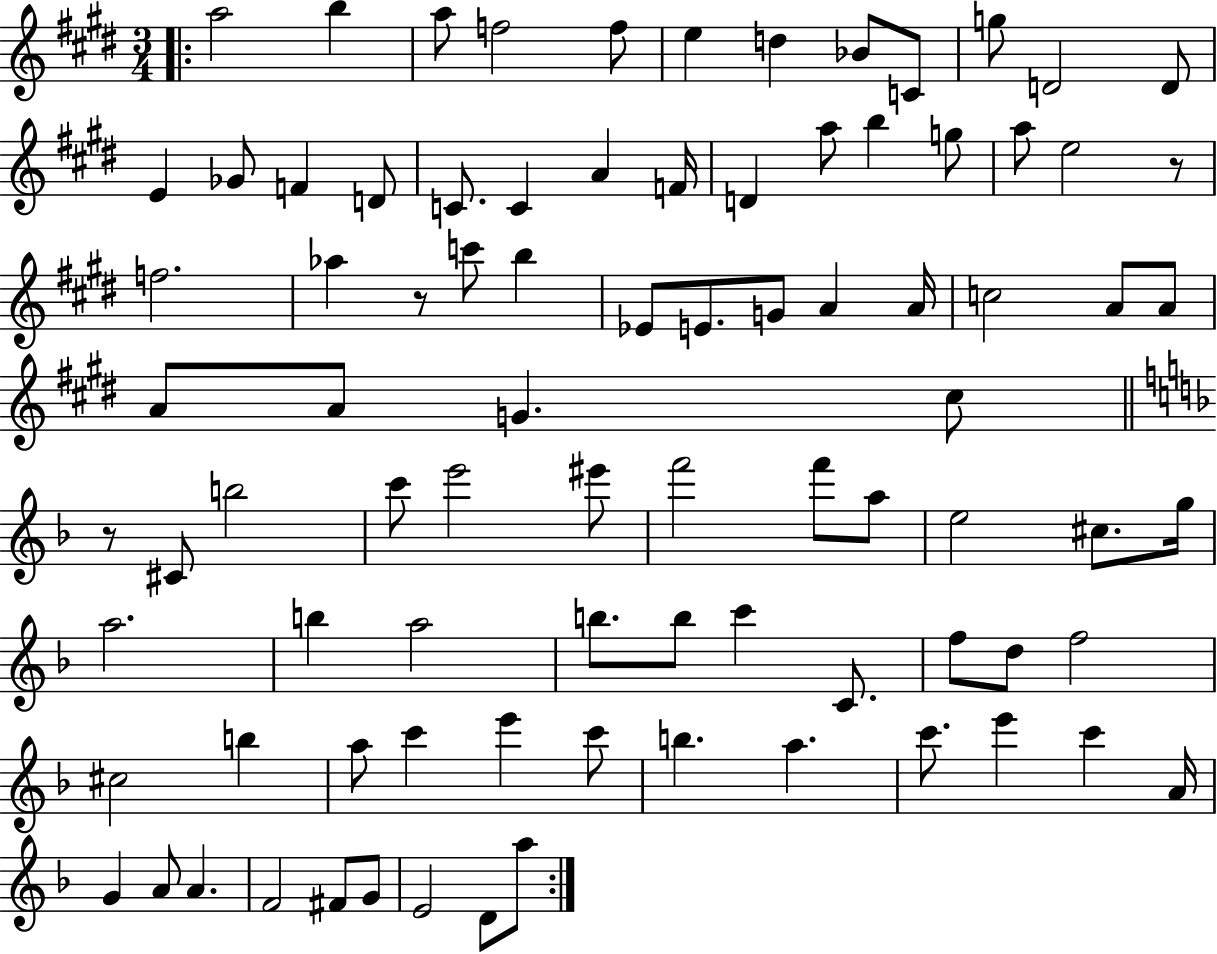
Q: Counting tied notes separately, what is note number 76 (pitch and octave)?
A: G4